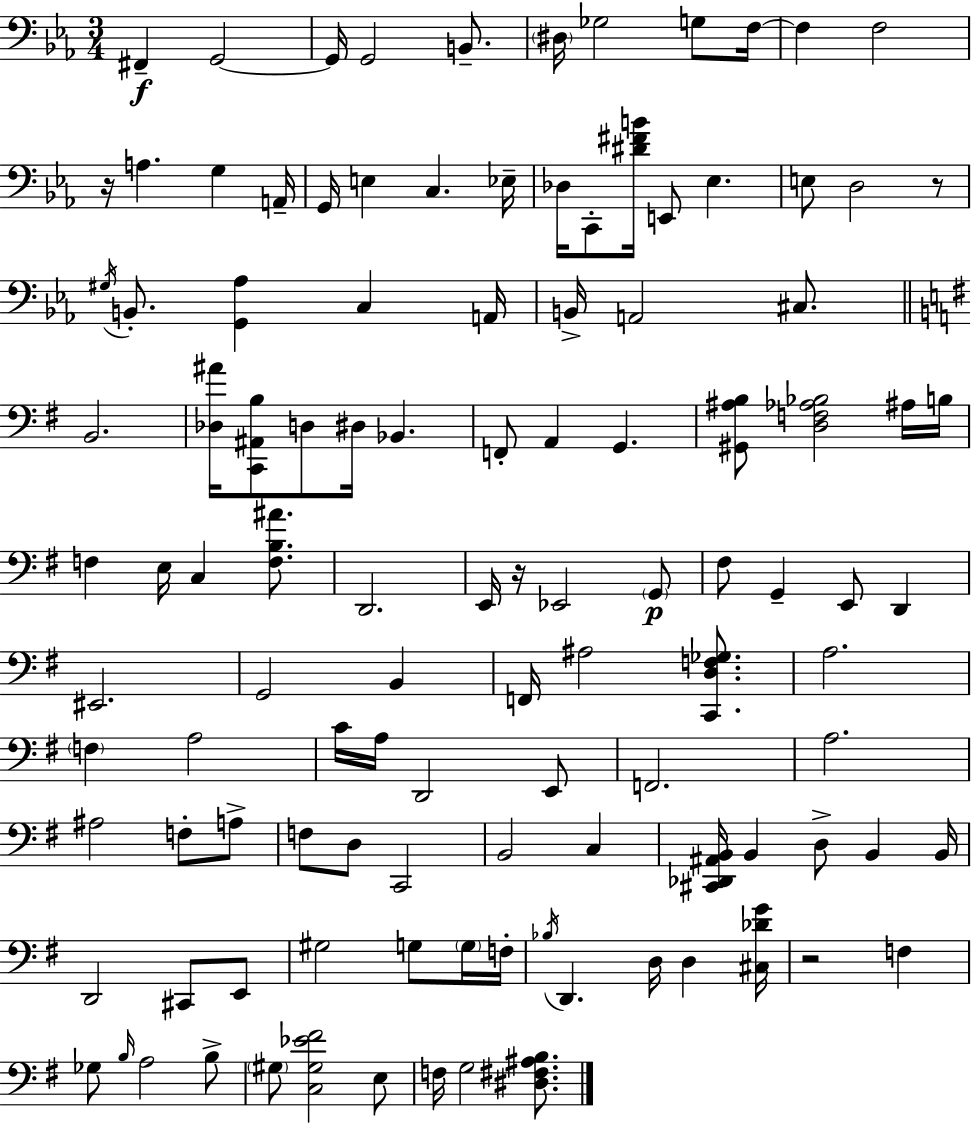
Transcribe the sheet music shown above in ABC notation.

X:1
T:
M:3/4
L:1/8
K:Cm clef=bass
!f!!tenuto!^F,,2 G,,4- | G,,/2 G,,4 !tenuto!=B,,3/2 | ^D,/2 _G,4 =G, F,/2- | F,2 F,4 |
z/2 =A,3 G,2 !tenuto!=A,,/2 | G,,/2 =E,2 C,3 !tenuto!_E,/2 | _D,/2 .C,, [^D^F=B]/2 =E,, _E,3 | =E, D,4 z |
{/^G,/2} .=B,,3/2 [=G,,A,]2 C,2 =A,,/2 | !accent!=B,,/2 =A,,4 ^C,3/2 ||
K:G clef=bass
B,,6 | [_D,^A]/2 [C,,^A,,B,] =D, ^D,/2 _B,,3 | .=F,, A,,2 G,,3 | [^G,,^A,B,] [D,=F,_A,_B,]4 ^A,/2 =B,/2 |
=F,2 E,/2 C,2 [=F,B,^A]3/2 | D,,6 | E,,/2 z/2 _E,,4 !p!G,, | F, !tenuto!G,,2 E,, D,,2 |
^E,,6 | G,,4 B,,2 | =F,,/2 ^A,4 [C,,D,=F,_G,]3/2 | A,6 |
=F,2 A,4 | C/2 A,/2 D,,4 E,, | =F,,6 | A,6 |
^A,4 .=F, !accent!=A, | =F, D, C,,4 | B,,4 C,2 | [^C,,_D,,^A,,B,,]/2 B,,2 !accent!=D, B,,2 B,,/2 |
D,,4 ^C,, E,, | ^G,4 =G, =G,/2 .=F,/2 | {/_B,/2} D,,3 D,/2 D,2 [^C,_DG]/2 | z4 =F,2 |
_G, {B,/2} A,4 !accent!B, | ^G, [C,^G,_EF]4 =E, | =F,/2 G,4 [^D,^F,^A,B,]3/2 |]